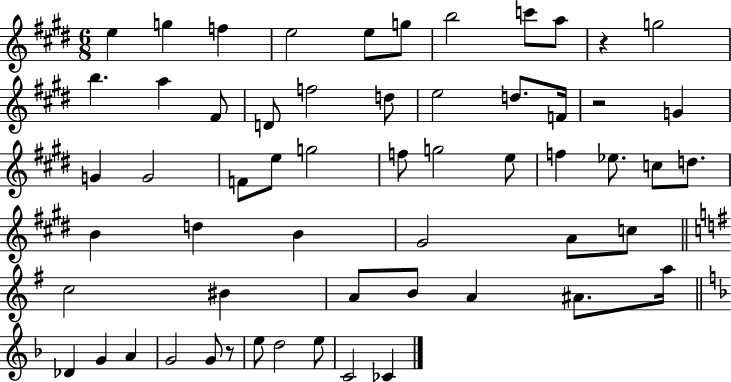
E5/q G5/q F5/q E5/h E5/e G5/e B5/h C6/e A5/e R/q G5/h B5/q. A5/q F#4/e D4/e F5/h D5/e E5/h D5/e. F4/s R/h G4/q G4/q G4/h F4/e E5/e G5/h F5/e G5/h E5/e F5/q Eb5/e. C5/e D5/e. B4/q D5/q B4/q G#4/h A4/e C5/e C5/h B#4/q A4/e B4/e A4/q A#4/e. A5/s Db4/q G4/q A4/q G4/h G4/e R/e E5/e D5/h E5/e C4/h Cb4/q